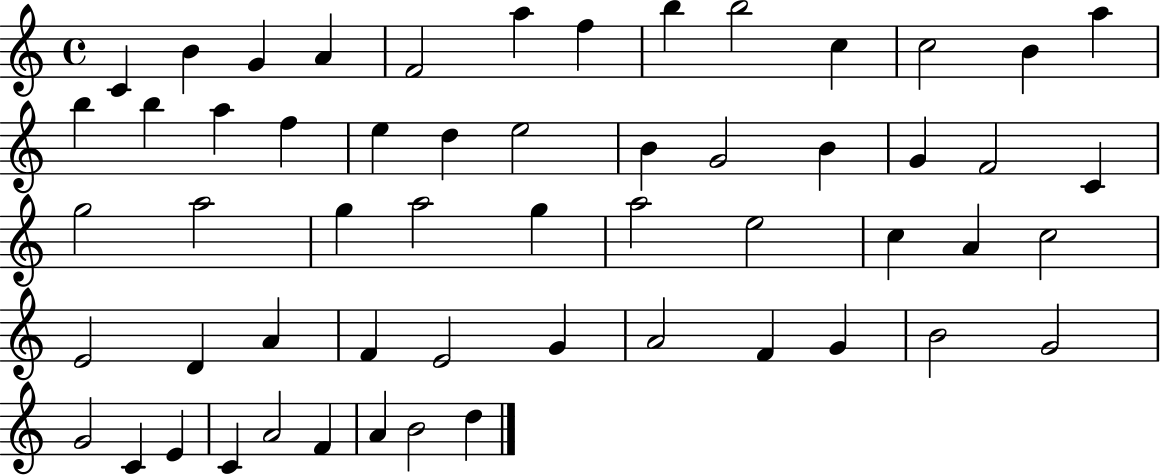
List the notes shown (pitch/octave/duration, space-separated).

C4/q B4/q G4/q A4/q F4/h A5/q F5/q B5/q B5/h C5/q C5/h B4/q A5/q B5/q B5/q A5/q F5/q E5/q D5/q E5/h B4/q G4/h B4/q G4/q F4/h C4/q G5/h A5/h G5/q A5/h G5/q A5/h E5/h C5/q A4/q C5/h E4/h D4/q A4/q F4/q E4/h G4/q A4/h F4/q G4/q B4/h G4/h G4/h C4/q E4/q C4/q A4/h F4/q A4/q B4/h D5/q